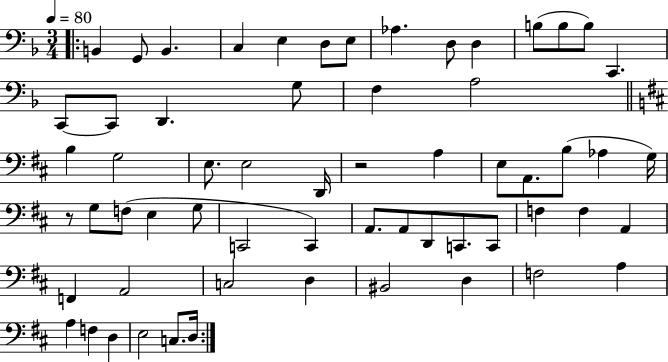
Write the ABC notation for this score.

X:1
T:
M:3/4
L:1/8
Q:1/4=80
K:F clef=bass
|: =B,,2 G,, =B,,3 | C,2 E,2 D, E, | _A,3 D, D,2 | (=B, =B, =B,) C,,3 |
C,,- C,, D,,3 G, | F,2 A,4 ||
K:Bm clef=bass
B,2 G,4 | E,3/2 E,4 D,,/2 | z4 A,2 | E, A,,3/2 (B, _A,2 G,/2) |
z G, (=F, E,2 G, | =C,,4 =C,,2) | A,,3/2 A,, D,, =C,,3/2 =C,, | =F,2 =F,2 A,,2 |
=F,,2 A,,4 | =C,4 D,2 | ^B,,4 D,2 | =F,4 A,2 |
A,2 =F,2 D,2 | E,4 =C,3/2 D,/2 :|